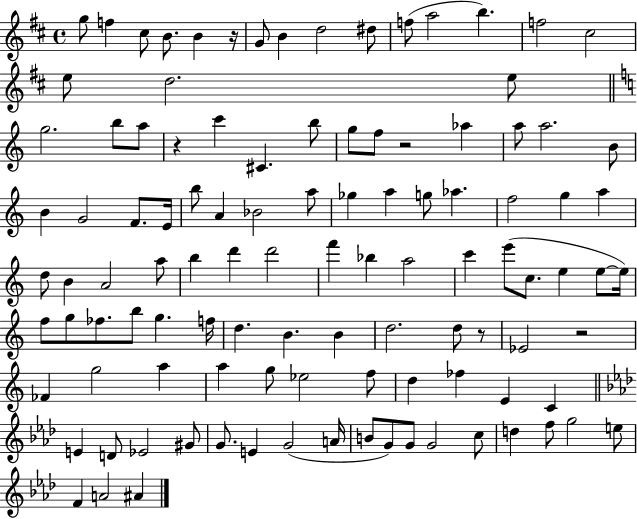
G5/e F5/q C#5/e B4/e. B4/q R/s G4/e B4/q D5/h D#5/e F5/e A5/h B5/q. F5/h C#5/h E5/e D5/h. E5/e G5/h. B5/e A5/e R/q C6/q C#4/q. B5/e G5/e F5/e R/h Ab5/q A5/e A5/h. B4/e B4/q G4/h F4/e. E4/s B5/e A4/q Bb4/h A5/e Gb5/q A5/q G5/e Ab5/q. F5/h G5/q A5/q D5/e B4/q A4/h A5/e B5/q D6/q D6/h F6/q Bb5/q A5/h C6/q E6/e C5/e. E5/q E5/e E5/s F5/e G5/e Fb5/e. B5/e G5/q. F5/s D5/q. B4/q. B4/q D5/h. D5/e R/e Eb4/h R/h Fb4/q G5/h A5/q A5/q G5/e Eb5/h F5/e D5/q Fb5/q E4/q C4/q E4/q D4/e Eb4/h G#4/e G4/e. E4/q G4/h A4/s B4/e G4/e G4/e G4/h C5/e D5/q F5/e G5/h E5/e F4/q A4/h A#4/q